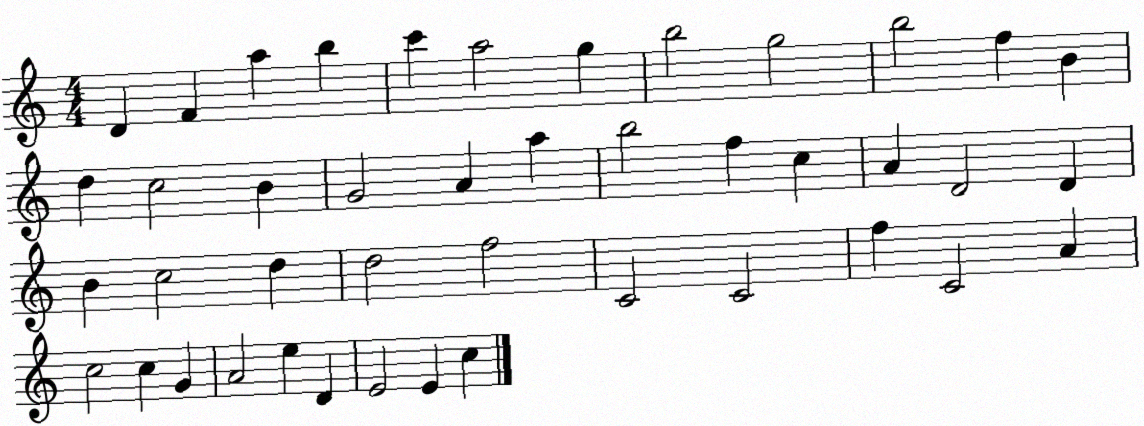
X:1
T:
M:4/4
L:1/8
K:C
D2 F2 a2 b2 | c'2 a4 g2 | b4 g4 | b4 f2 B2 |
d2 c4 B2 | G4 A2 a2 | b4 f2 c2 | A2 D4 D2 |
B2 c4 d2 | d4 f4 | C4 C4 | f2 C4 A2 |
c4 c2 G2 | A4 e2 D2 | E4 E2 c2 |]